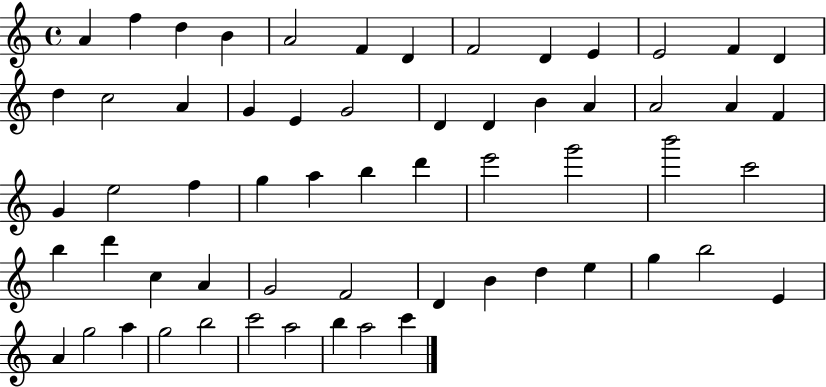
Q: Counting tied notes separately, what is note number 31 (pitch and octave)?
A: A5